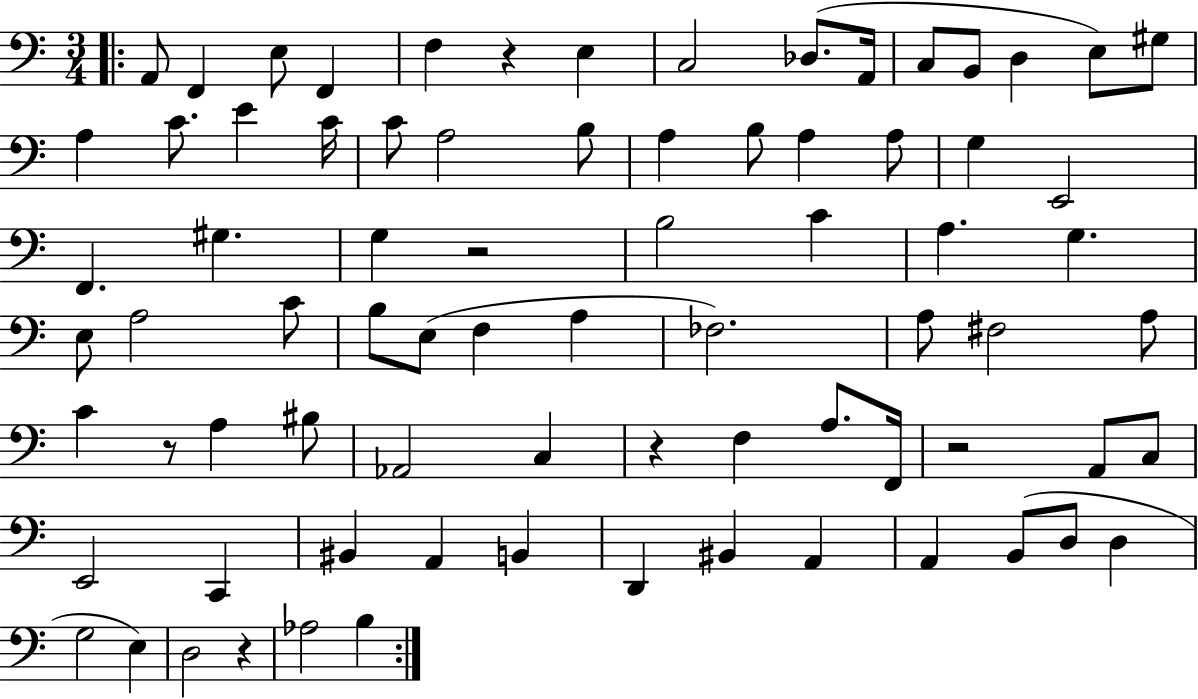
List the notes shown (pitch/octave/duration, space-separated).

A2/e F2/q E3/e F2/q F3/q R/q E3/q C3/h Db3/e. A2/s C3/e B2/e D3/q E3/e G#3/e A3/q C4/e. E4/q C4/s C4/e A3/h B3/e A3/q B3/e A3/q A3/e G3/q E2/h F2/q. G#3/q. G3/q R/h B3/h C4/q A3/q. G3/q. E3/e A3/h C4/e B3/e E3/e F3/q A3/q Fb3/h. A3/e F#3/h A3/e C4/q R/e A3/q B#3/e Ab2/h C3/q R/q F3/q A3/e. F2/s R/h A2/e C3/e E2/h C2/q B#2/q A2/q B2/q D2/q B#2/q A2/q A2/q B2/e D3/e D3/q G3/h E3/q D3/h R/q Ab3/h B3/q